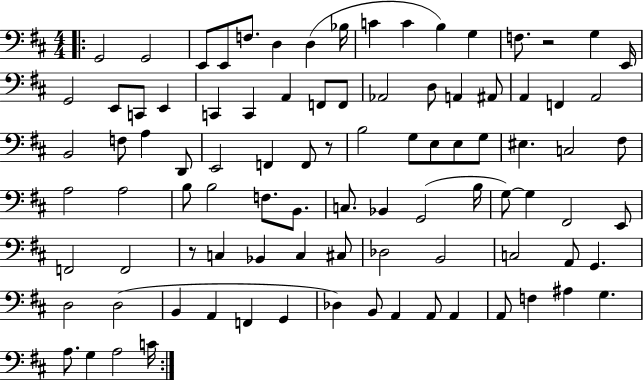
X:1
T:
M:4/4
L:1/8
K:D clef=bass
|: G,,4 G,,4 | E,, E,, =F,3/2 D,2 (D,2 _B,/2 | =C2 =C2 B,2) G,2 | =F,3/2 z4 G,2 E,,/2 |
G,,4 E,, =C,, E,,2 | =C,,2 =C,,2 A,,2 =F,, =F,, | _A,,4 D, =A,,2 ^A,, | A,,2 =F,,2 A,,4 |
B,,4 =F, A,2 D,, | E,,4 =F,,2 =F,, z | B,4 G, E, E, G, | ^E,3 =C,4 F, |
A,4 A,4 | B, B,4 =F,3/2 B,,3/2 | =C,3/2 _B,,2 (G,,4 =B,/2 | G,-) G,2 F,,4 E,, |
=F,,4 =F,,4 | z =C,2 _B,,2 =C,2 ^C, | _D,4 B,,4 | =C,4 A,, G,,3 |
D,4 (D,4 | B,,2 A,,2 =F,,2 G,,2 | _D,2) B,, A,,2 A,, A,,2 | A,, =F,2 ^A,2 G,3 |
A,3/2 G,2 A,4 =C/2 :|